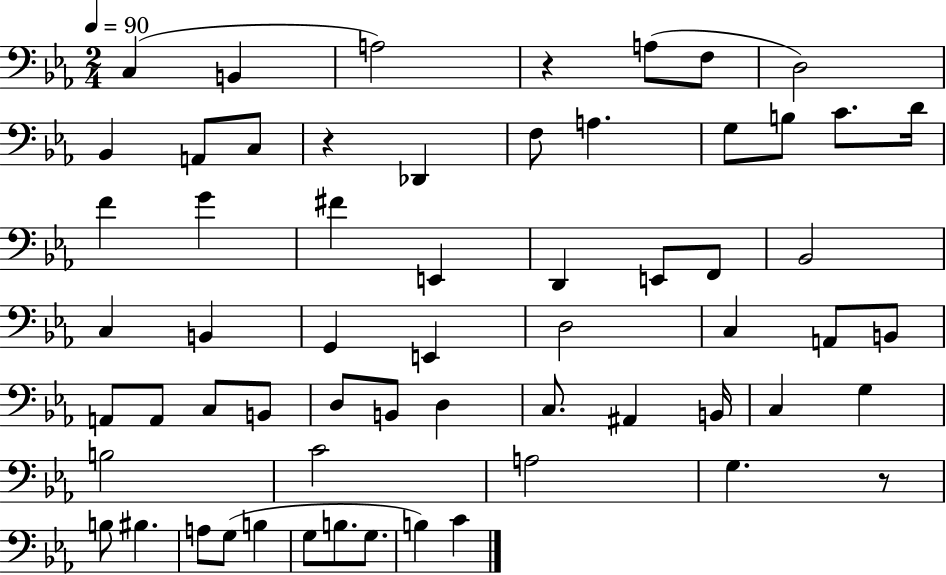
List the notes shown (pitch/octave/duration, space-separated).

C3/q B2/q A3/h R/q A3/e F3/e D3/h Bb2/q A2/e C3/e R/q Db2/q F3/e A3/q. G3/e B3/e C4/e. D4/s F4/q G4/q F#4/q E2/q D2/q E2/e F2/e Bb2/h C3/q B2/q G2/q E2/q D3/h C3/q A2/e B2/e A2/e A2/e C3/e B2/e D3/e B2/e D3/q C3/e. A#2/q B2/s C3/q G3/q B3/h C4/h A3/h G3/q. R/e B3/e B#3/q. A3/e G3/e B3/q G3/e B3/e. G3/e. B3/q C4/q